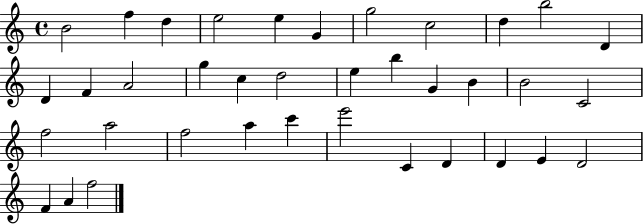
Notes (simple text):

B4/h F5/q D5/q E5/h E5/q G4/q G5/h C5/h D5/q B5/h D4/q D4/q F4/q A4/h G5/q C5/q D5/h E5/q B5/q G4/q B4/q B4/h C4/h F5/h A5/h F5/h A5/q C6/q E6/h C4/q D4/q D4/q E4/q D4/h F4/q A4/q F5/h